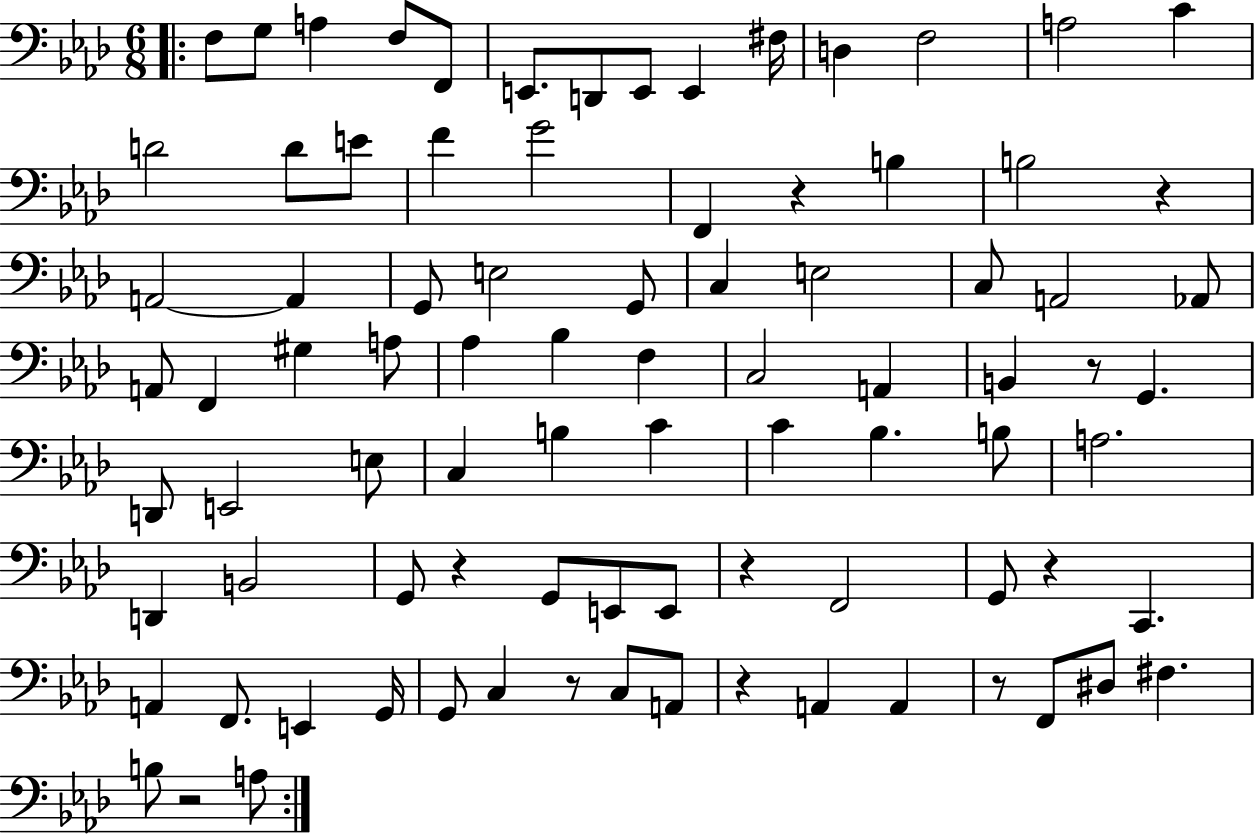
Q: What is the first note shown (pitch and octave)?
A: F3